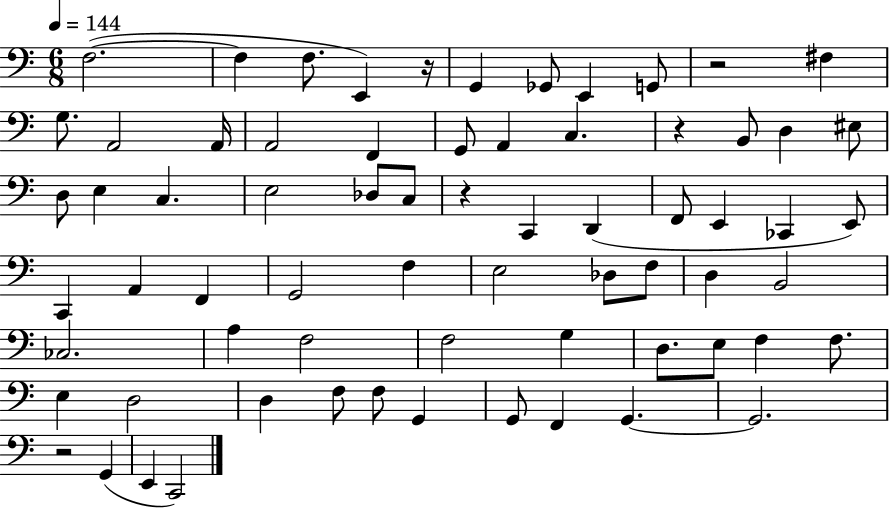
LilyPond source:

{
  \clef bass
  \numericTimeSignature
  \time 6/8
  \key c \major
  \tempo 4 = 144
  f2.~( | f4 f8. e,4) r16 | g,4 ges,8 e,4 g,8 | r2 fis4 | \break g8. a,2 a,16 | a,2 f,4 | g,8 a,4 c4. | r4 b,8 d4 eis8 | \break d8 e4 c4. | e2 des8 c8 | r4 c,4 d,4( | f,8 e,4 ces,4 e,8) | \break c,4 a,4 f,4 | g,2 f4 | e2 des8 f8 | d4 b,2 | \break ces2. | a4 f2 | f2 g4 | d8. e8 f4 f8. | \break e4 d2 | d4 f8 f8 g,4 | g,8 f,4 g,4.~ | g,2. | \break r2 g,4( | e,4 c,2) | \bar "|."
}